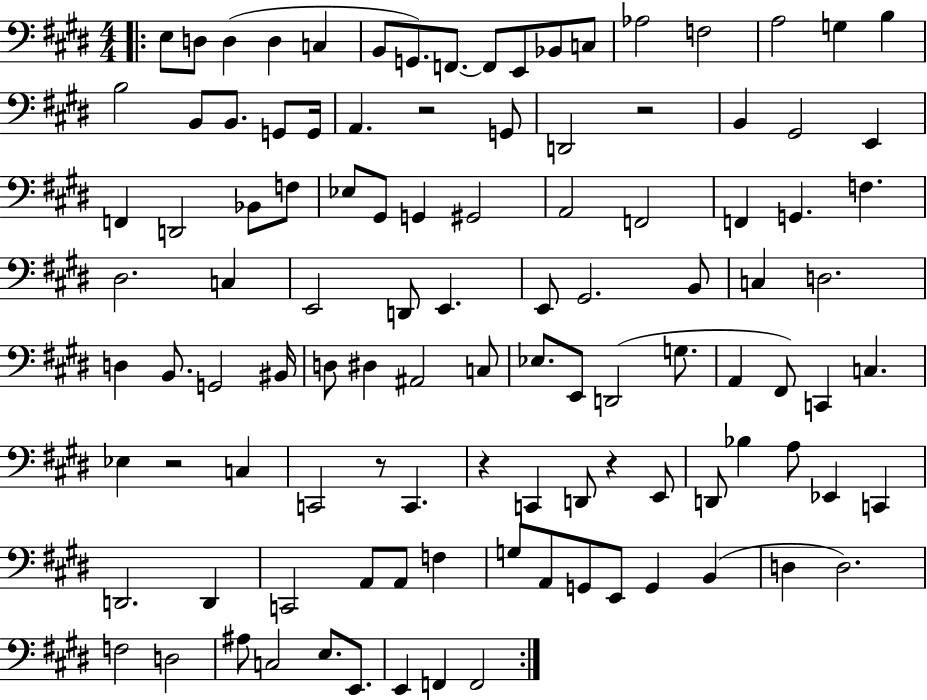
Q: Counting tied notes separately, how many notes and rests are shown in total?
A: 108